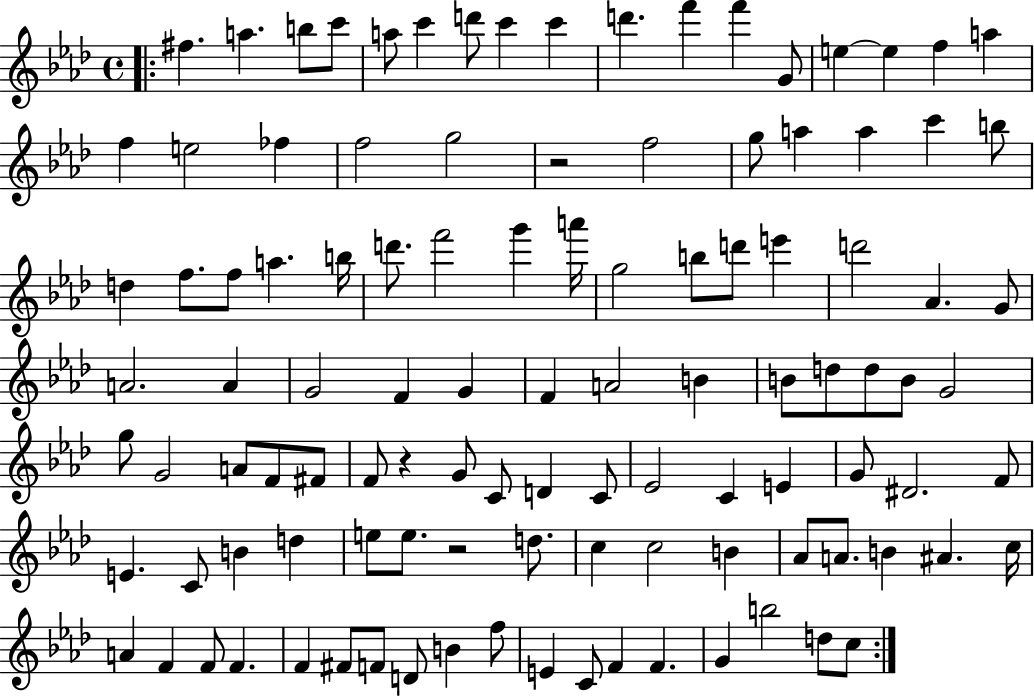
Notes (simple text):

F#5/q. A5/q. B5/e C6/e A5/e C6/q D6/e C6/q C6/q D6/q. F6/q F6/q G4/e E5/q E5/q F5/q A5/q F5/q E5/h Fb5/q F5/h G5/h R/h F5/h G5/e A5/q A5/q C6/q B5/e D5/q F5/e. F5/e A5/q. B5/s D6/e. F6/h G6/q A6/s G5/h B5/e D6/e E6/q D6/h Ab4/q. G4/e A4/h. A4/q G4/h F4/q G4/q F4/q A4/h B4/q B4/e D5/e D5/e B4/e G4/h G5/e G4/h A4/e F4/e F#4/e F4/e R/q G4/e C4/e D4/q C4/e Eb4/h C4/q E4/q G4/e D#4/h. F4/e E4/q. C4/e B4/q D5/q E5/e E5/e. R/h D5/e. C5/q C5/h B4/q Ab4/e A4/e. B4/q A#4/q. C5/s A4/q F4/q F4/e F4/q. F4/q F#4/e F4/e D4/e B4/q F5/e E4/q C4/e F4/q F4/q. G4/q B5/h D5/e C5/e